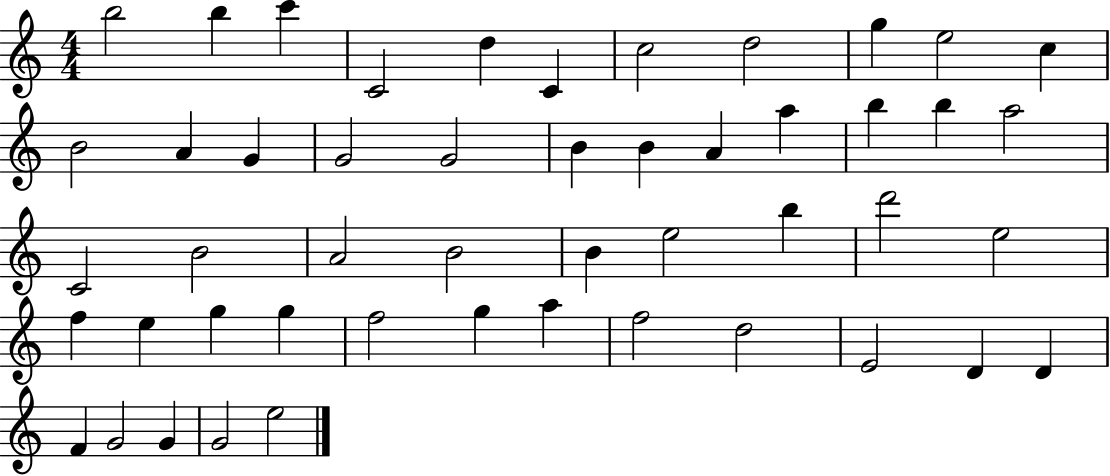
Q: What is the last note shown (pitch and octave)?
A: E5